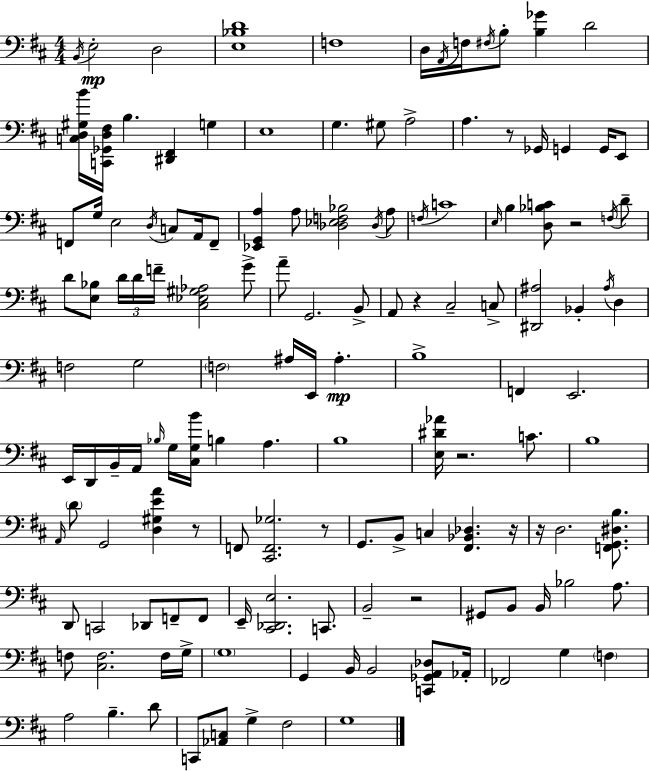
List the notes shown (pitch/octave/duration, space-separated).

{B2/s} E3/h D3/h [E3,Bb3,D4]/w F3/w D3/s {A2/s} F3/s {F#3/s} B3/e [B3,Gb4]/q D4/h [C3,D3,G#3,B4]/s [C2,Gb2,D3,F#3]/s B3/q. [D#2,F#2]/q G3/q E3/w G3/q. G#3/e A3/h A3/q. R/e Gb2/s G2/q G2/s E2/e F2/e G3/s E3/h {D3/s} C3/e A2/s F2/e [Eb2,G2,A3]/q A3/e [Db3,Eb3,F3,Bb3]/h {Db3/s} A3/e {F3/s} C4/w {E3/s} B3/q [D3,Bb3,C4]/e R/h {F3/s} D4/e D4/e [E3,Bb3]/e 3(D4/s D4/s F4/s) [C#3,Eb3,G#3,Ab3]/h G4/e A4/e G2/h. B2/e A2/e R/q C#3/h C3/e [D#2,A#3]/h Bb2/q {A#3/s} D3/q F3/h G3/h F3/h A#3/s E2/s A#3/q. B3/w F2/q E2/h. E2/s D2/s B2/s A2/s {Bb3/s} G3/s [C#3,G3,B4]/s B3/q A3/q. B3/w [E3,D#4,Ab4]/s R/h. C4/e. B3/w {A2/s} D4/e G2/h [D3,G#3,E4,A4]/q R/e F2/e [C#2,F2,Gb3]/h. R/e G2/e. B2/e C3/q [F#2,Bb2,Db3]/q. R/s R/s D3/h. [F2,G2,D#3,B3]/e. D2/e C2/h Db2/e F2/e F2/e E2/s [C#2,Db2,E3]/h. C2/e. B2/h R/h G#2/e B2/e B2/s Bb3/h A3/e. F3/e [C#3,F3]/h. F3/s G3/s G3/w G2/q B2/s B2/h [C2,Gb2,A2,Db3]/e Ab2/s Fb2/h G3/q F3/q A3/h B3/q. D4/e C2/e [Ab2,C3]/e G3/q F#3/h G3/w